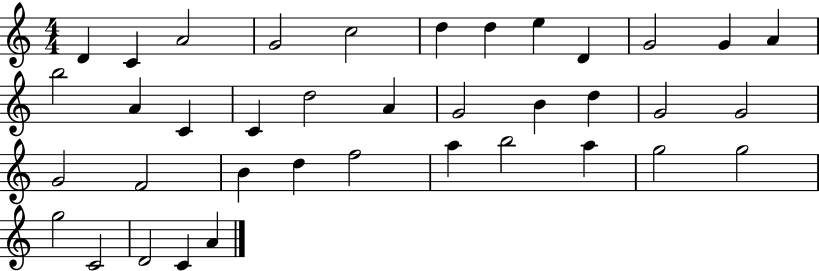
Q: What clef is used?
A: treble